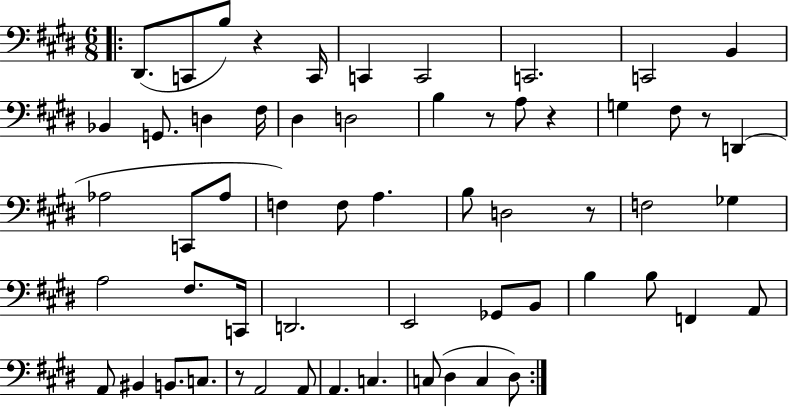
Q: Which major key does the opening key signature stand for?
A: E major